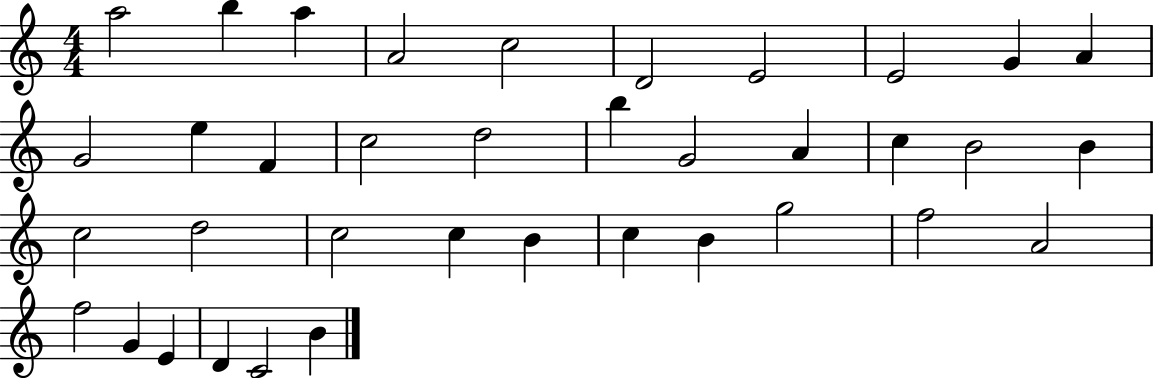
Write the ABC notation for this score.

X:1
T:
M:4/4
L:1/8
K:C
a4 b2 a2 | A4 c4 | D4 E4 | E4 G2 A2 |
G4 e2 F2 | c4 d4 | b2 G4 A2 | c2 B4 B2 |
c4 d4 | c4 c2 B2 | c2 B2 g4 | f4 A4 |
f4 G2 E2 | D2 C4 B2 |]